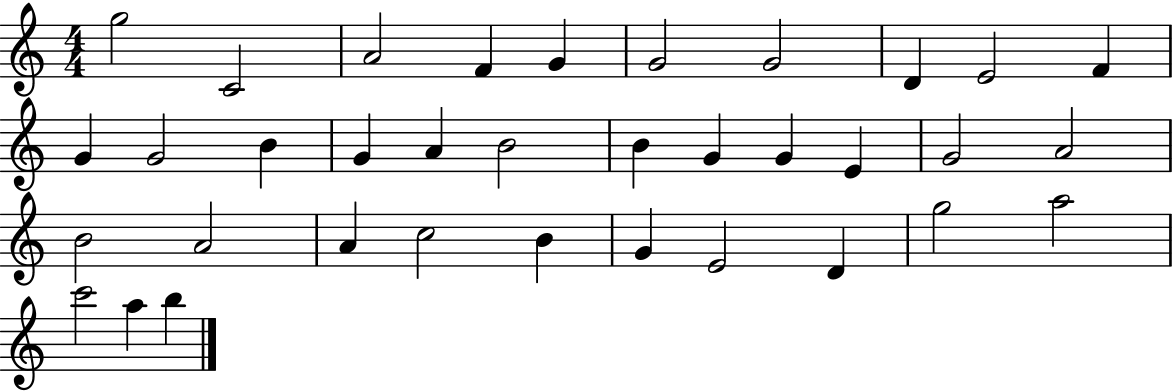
{
  \clef treble
  \numericTimeSignature
  \time 4/4
  \key c \major
  g''2 c'2 | a'2 f'4 g'4 | g'2 g'2 | d'4 e'2 f'4 | \break g'4 g'2 b'4 | g'4 a'4 b'2 | b'4 g'4 g'4 e'4 | g'2 a'2 | \break b'2 a'2 | a'4 c''2 b'4 | g'4 e'2 d'4 | g''2 a''2 | \break c'''2 a''4 b''4 | \bar "|."
}